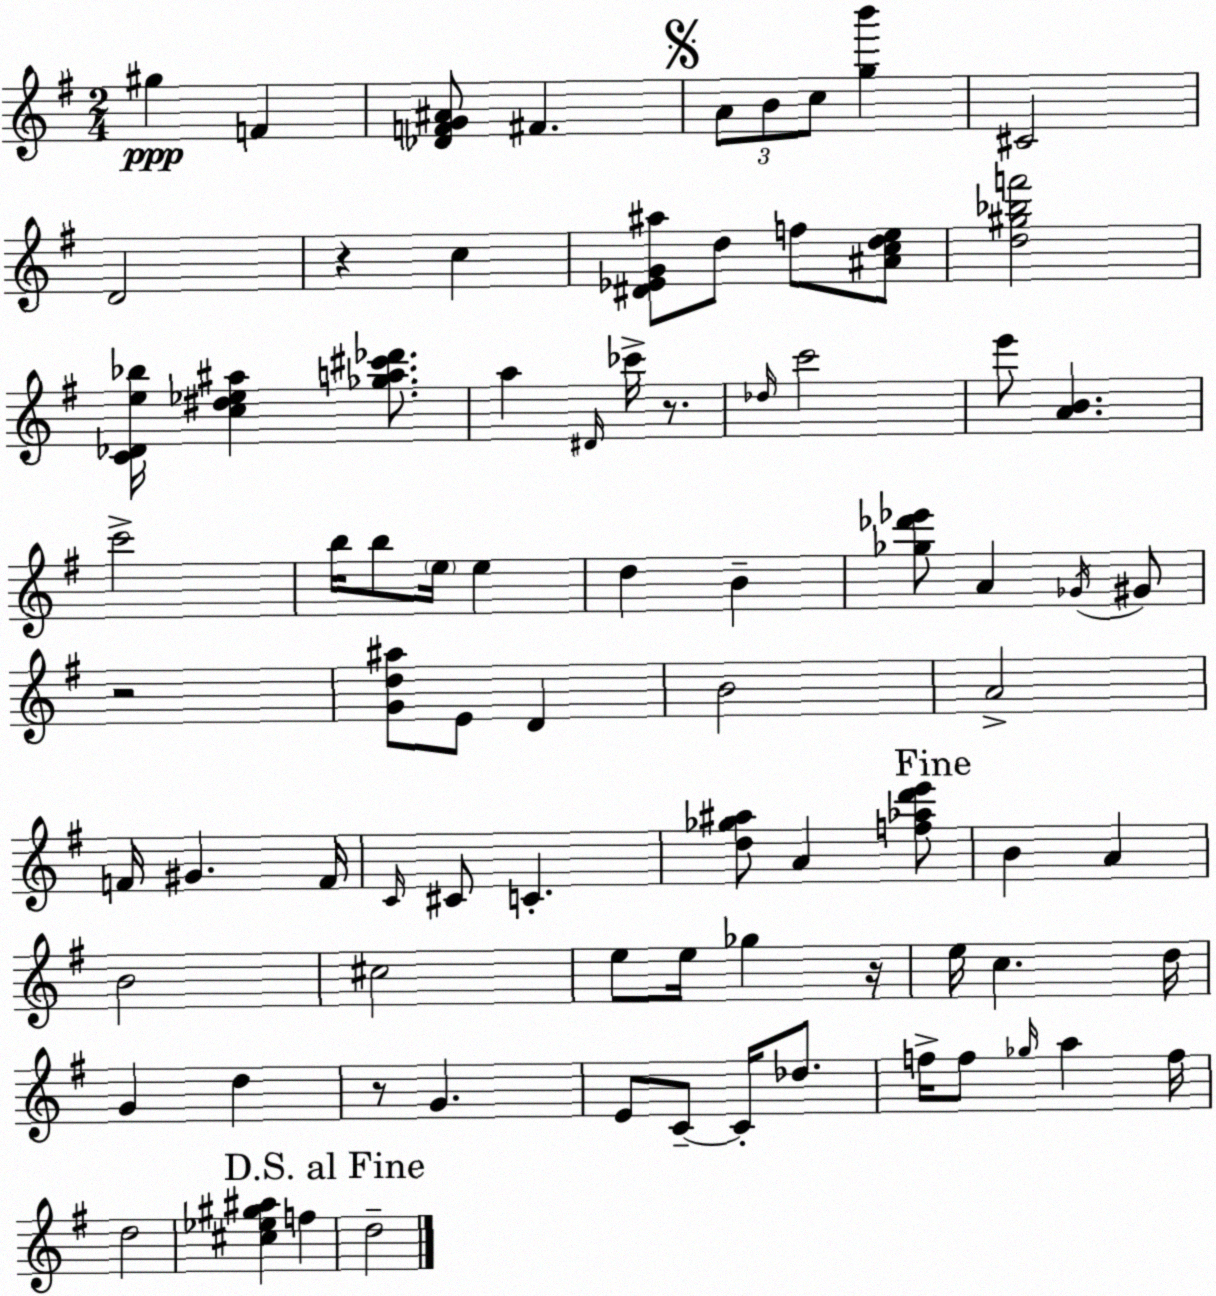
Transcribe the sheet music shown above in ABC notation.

X:1
T:
M:2/4
L:1/8
K:Em
!ppp!^g2 =F2 | [_D=FG^A] ^F3 !segno!| (3A B c [gb']2 | ^C4 |
D4 | z2 c2 | [^D_EG^a] =d =f [^Ac=d=e] | [d^g_b=f']4 |
[C_De_b]/2 [c^d_e^a]2 [_g=a^c'_d']3/2 | a2 {^D/2} !accent!_c'/2 z3/2 | {_d/2} c'4 | e' [AB]3 |
!accent!c'4 | b/2 b e/2 e2 | d2 !tenuto!B2 | [_g_d'_e'] A2 {/_G/2} ^G |
z4 | [Gd^a] E D2 | B4 | !accent!A4 |
=F/2 ^G3 =F/2 | {C/2} ^C .=C3 | [d_g^a] =A2 [=f_ad'e'] "^Fine"| B2 A2 |
B4 | ^c4 | e e/2 _g2 z/2 | e/2 c3 d/2 |
G2 d2 | z G3 | E !tenuto!C- .C/2 _d3/2 | !accent!=f/2 =f {_g/2} a2 =f/2 |
d4 | [^c_e^g^a]2 =f2 | !tenuto!d4 "^D.S. al Fine"|]